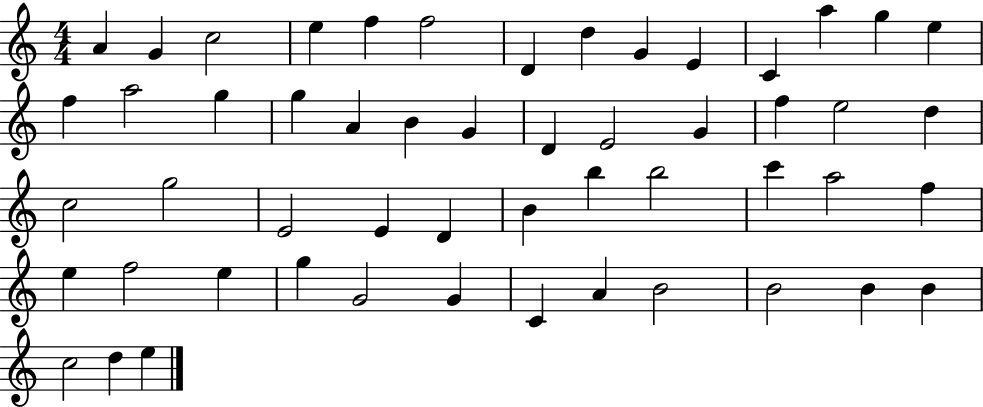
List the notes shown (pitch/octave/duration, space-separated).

A4/q G4/q C5/h E5/q F5/q F5/h D4/q D5/q G4/q E4/q C4/q A5/q G5/q E5/q F5/q A5/h G5/q G5/q A4/q B4/q G4/q D4/q E4/h G4/q F5/q E5/h D5/q C5/h G5/h E4/h E4/q D4/q B4/q B5/q B5/h C6/q A5/h F5/q E5/q F5/h E5/q G5/q G4/h G4/q C4/q A4/q B4/h B4/h B4/q B4/q C5/h D5/q E5/q